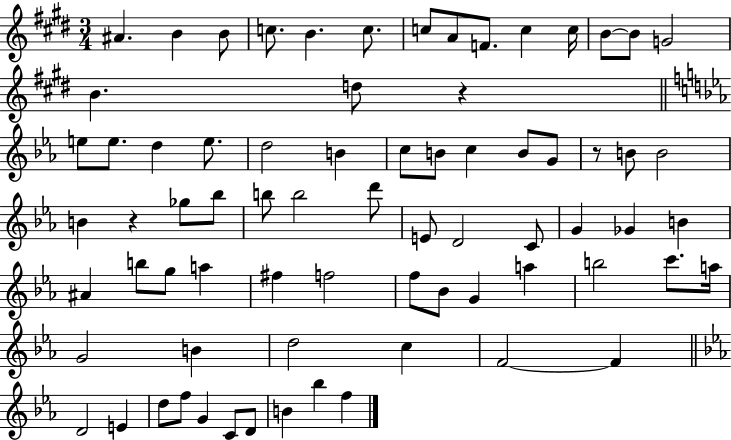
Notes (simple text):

A#4/q. B4/q B4/e C5/e. B4/q. C5/e. C5/e A4/e F4/e. C5/q C5/s B4/e B4/e G4/h B4/q. D5/e R/q E5/e E5/e. D5/q E5/e. D5/h B4/q C5/e B4/e C5/q B4/e G4/e R/e B4/e B4/h B4/q R/q Gb5/e Bb5/e B5/e B5/h D6/e E4/e D4/h C4/e G4/q Gb4/q B4/q A#4/q B5/e G5/e A5/q F#5/q F5/h F5/e Bb4/e G4/q A5/q B5/h C6/e. A5/s G4/h B4/q D5/h C5/q F4/h F4/q D4/h E4/q D5/e F5/e G4/q C4/e D4/e B4/q Bb5/q F5/q